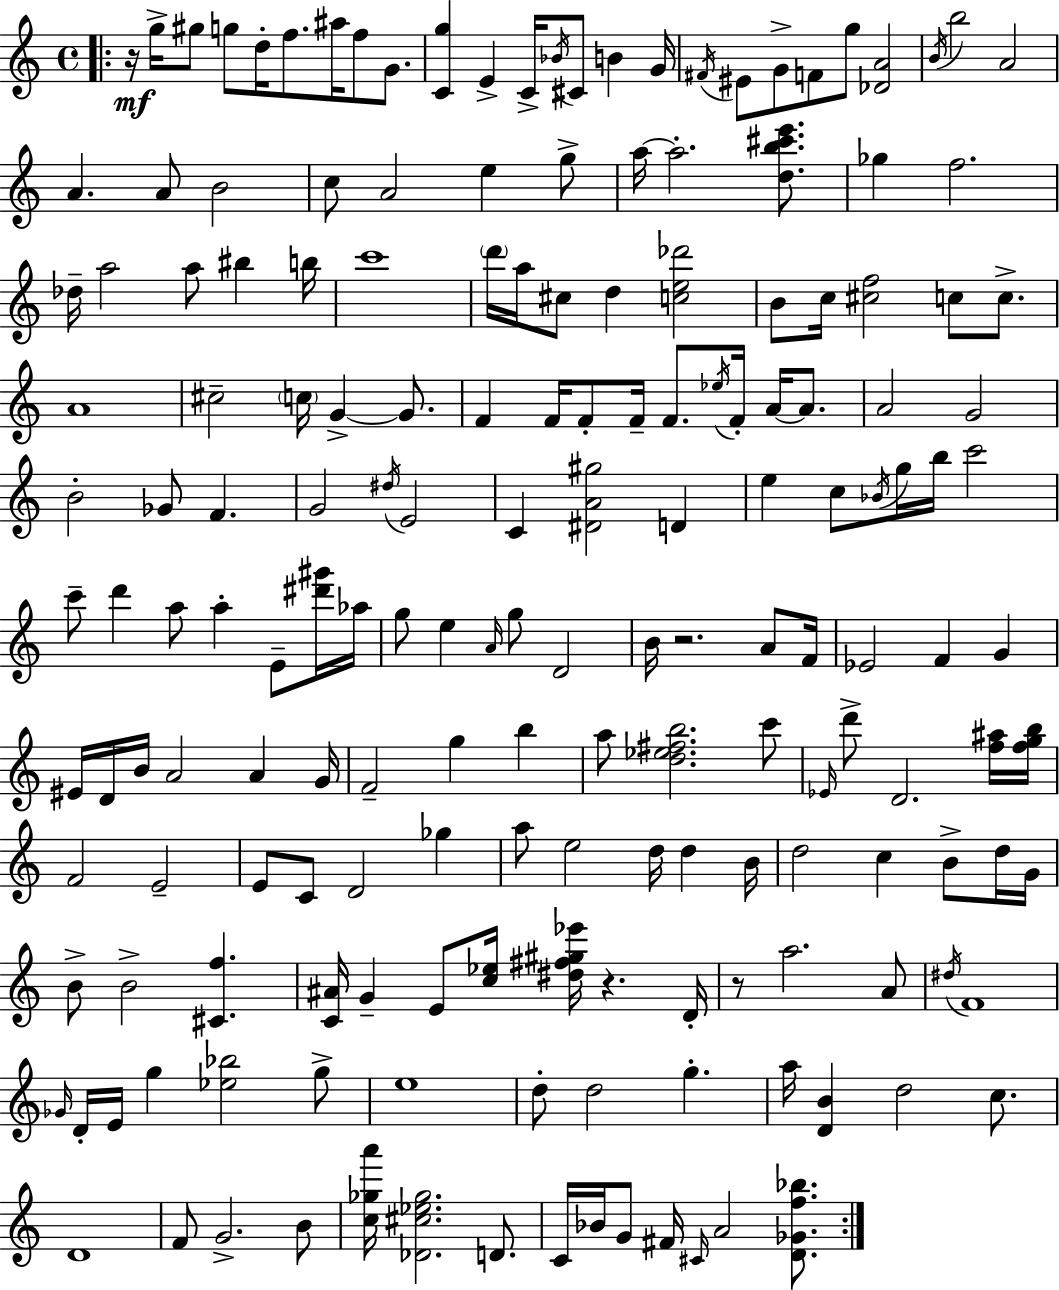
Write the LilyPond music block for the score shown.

{
  \clef treble
  \time 4/4
  \defaultTimeSignature
  \key c \major
  \repeat volta 2 { \bar ".|:" r16\mf g''16-> gis''8 g''8 d''16-. f''8. ais''16 f''8 g'8. | <c' g''>4 e'4-> c'16-> \acciaccatura { bes'16 } cis'8 b'4 g'16 | \acciaccatura { fis'16 } eis'8 g'8-> f'8 g''8 <des' a'>2 | \acciaccatura { b'16 } b''2 a'2 | \break a'4. a'8 b'2 | c''8 a'2 e''4 g''8-> | a''16~ a''2.-. <d'' b'' cis''' e'''>8. | ges''4 f''2. | \break des''16-- a''2 a''8 bis''4 b''16 | c'''1 | \parenthesize d'''16 a''16 cis''8 d''4 <c'' e'' des'''>2 | b'8 c''16 <cis'' f''>2 c''8 c''8.-> | \break a'1 | cis''2-- \parenthesize c''16 g'4->~ g'8. | f'4 f'16 f'8-. f'16-- f'8. \acciaccatura { ees''16 } f'16-. a'16~ a'8. | a'2 g'2 | \break b'2-. ges'8 f'4. | g'2 \acciaccatura { dis''16 } e'2 | c'4 <dis' a' gis''>2 d'4 | e''4 c''8 \acciaccatura { bes'16 } g''16 b''16 c'''2 | \break c'''8-- d'''4 a''8 a''4-. e'8-- <dis''' gis'''>16 aes''16 | g''8 e''4 \grace { a'16 } g''8 d'2 | b'16 r2. a'8 f'16 | ees'2 f'4 g'4 | \break eis'16 d'16 b'16 a'2 a'4 g'16 | f'2-- g''4 b''4 | a''8 <d'' ees'' fis'' b''>2. c'''8 | \grace { ees'16 } d'''8-> d'2. <f'' ais''>16 <f'' g'' b''>16 | \break f'2 e'2-- | e'8 c'8 d'2 ges''4 | a''8 e''2 d''16 d''4 b'16 | d''2 c''4 b'8-> d''16 g'16 | \break b'8-> b'2-> <cis' f''>4. | <c' ais'>16 g'4-- e'8 <c'' ees''>16 <dis'' fis'' gis'' ees'''>16 r4. d'16-. | r8 a''2. a'8 | \acciaccatura { dis''16 } f'1 | \break \grace { ges'16 } d'16-. e'16 g''4 <ees'' bes''>2 g''8-> | e''1 | d''8-. d''2 g''4.-. | a''16 <d' b'>4 d''2 c''8. | \break d'1 | f'8 g'2.-> b'8 | <c'' ges'' a'''>16 <des' cis'' ees'' ges''>2. d'8. | c'16 bes'16 g'8 fis'16 \grace { cis'16 } a'2 <d' ges' f'' bes''>8. | \break }
}